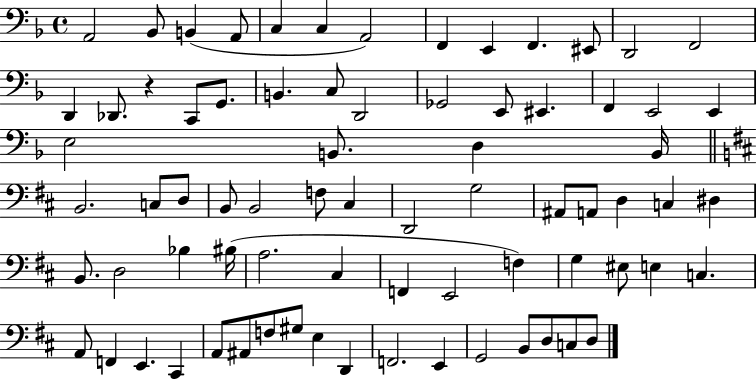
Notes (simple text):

A2/h Bb2/e B2/q A2/e C3/q C3/q A2/h F2/q E2/q F2/q. E#2/e D2/h F2/h D2/q Db2/e. R/q C2/e G2/e. B2/q. C3/e D2/h Gb2/h E2/e E#2/q. F2/q E2/h E2/q E3/h B2/e. D3/q B2/s B2/h. C3/e D3/e B2/e B2/h F3/e C#3/q D2/h G3/h A#2/e A2/e D3/q C3/q D#3/q B2/e. D3/h Bb3/q B#3/s A3/h. C#3/q F2/q E2/h F3/q G3/q E#3/e E3/q C3/q. A2/e F2/q E2/q. C#2/q A2/e A#2/e F3/e G#3/e E3/q D2/q F2/h. E2/q G2/h B2/e D3/e C3/e D3/e